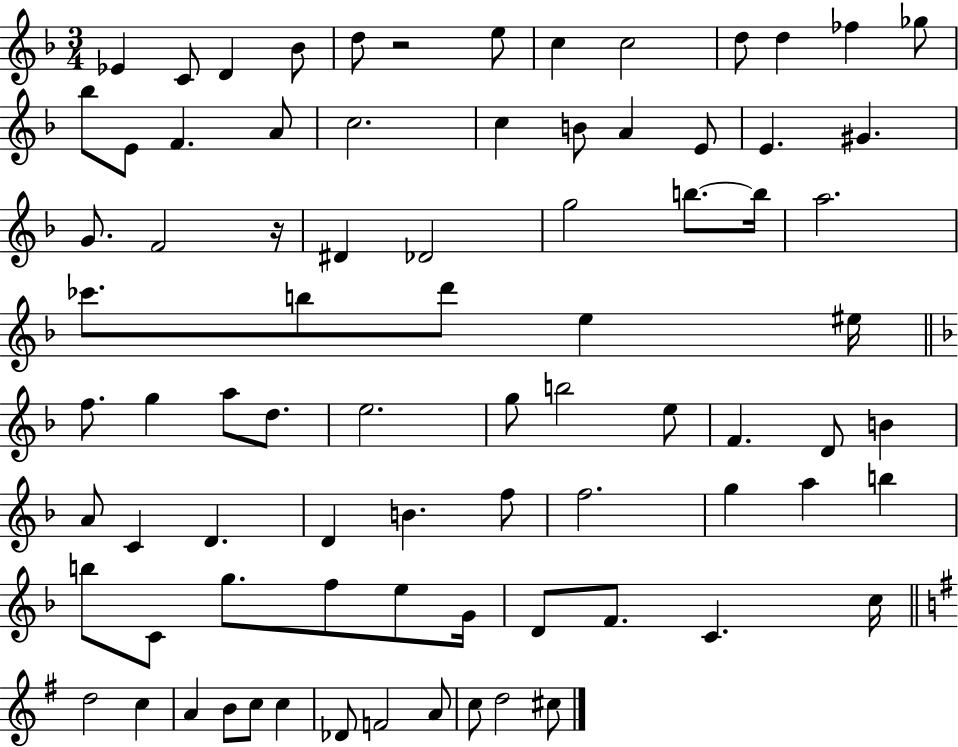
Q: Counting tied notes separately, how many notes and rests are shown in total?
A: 81